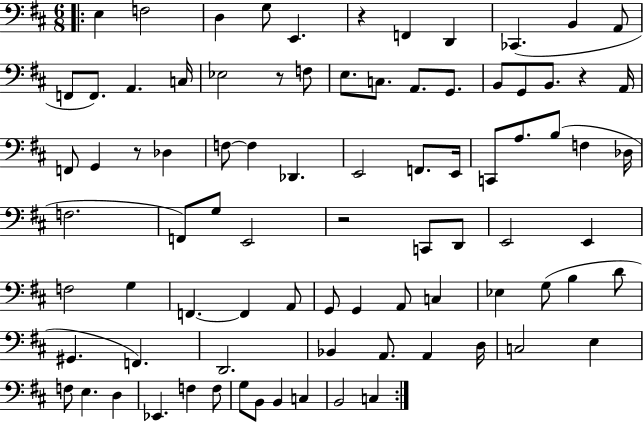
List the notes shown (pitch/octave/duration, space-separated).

E3/q F3/h D3/q G3/e E2/q. R/q F2/q D2/q Cb2/q. B2/q A2/e F2/e F2/e. A2/q. C3/s Eb3/h R/e F3/e E3/e. C3/e. A2/e. G2/e. B2/e G2/e B2/e. R/q A2/s F2/e G2/q R/e Db3/q F3/e F3/q Db2/q. E2/h F2/e. E2/s C2/e A3/e. B3/e F3/q Db3/s F3/h. F2/e G3/e E2/h R/h C2/e D2/e E2/h E2/q F3/h G3/q F2/q. F2/q A2/e G2/e G2/q A2/e C3/q Eb3/q G3/e B3/q D4/e G#2/q. F2/q. D2/h. Bb2/q A2/e. A2/q D3/s C3/h E3/q F3/e E3/q. D3/q Eb2/q. F3/q F3/e G3/e B2/e B2/q C3/q B2/h C3/q